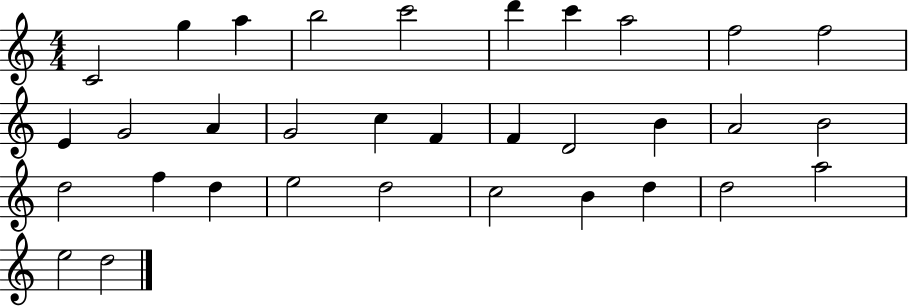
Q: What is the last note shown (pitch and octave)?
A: D5